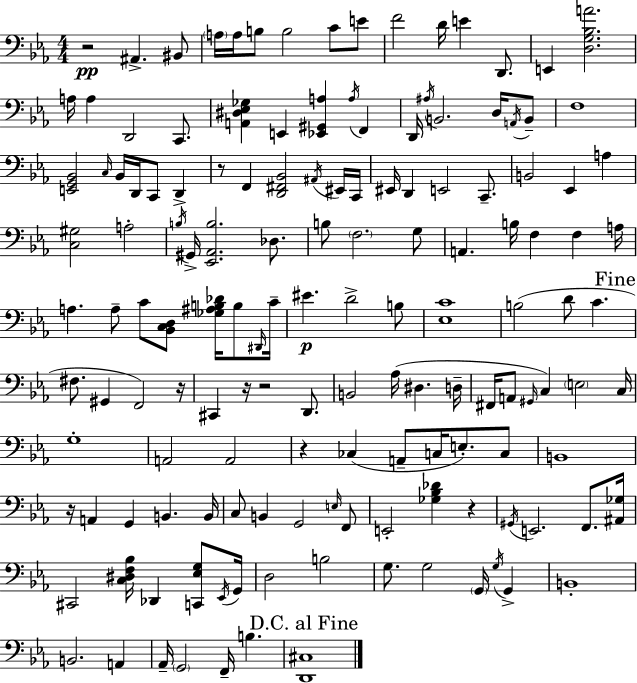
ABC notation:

X:1
T:
M:4/4
L:1/8
K:Cm clef=bass
!pp!z4 !accent!^A,,3 ^B,, | =A,/2 =A,/2 =B, =B,4 C =E | F4 D/2 =E2 D,,3/2 | =E,,2 [D,G,B,=A]6 |
=A,/2 =A,2 D,,4 C,,3/2 | [=A,,^D,E,_G,]2 =E,,2 [_E,,^G,,=A,]2 {/=A,/2} F,,2 | D,,/2 {/^A,/2} =B,,6 D,/2 {/=A,,/2} !tenuto!=B,, | F,8 |
[=E,,G,,B,,]4 {C,/2} B,,/2 D,,/2 C,, !accent!D,,2 | z F,,2 [D,,^F,,B,,]4 {/^A,,/2} ^E,,/2 C,,/2 | ^E,,/2 D,,2 =E,,4 !tenuto!C,,3/2 | =B,,4 E,,2 =A,2 |
[C,^G,]4 .=A,4 | {/=B,/2} !accent!^G,,/2 [E,,A,,=B,]6 _D,3/2 | =B, F,6 G, | =A,,3 =B,/2 F,2 F,2 =A,/2 |
=A,3 !tenuto!=A, C [B,,C,D,] [_G,^A,=B,_D]/2 =B, {^D,,/2} !tenuto!C/2 | !p!^E3 !accent!D4 =B, | [E,C]8 | (=B,4 D C3 "^Fine"|
^F,3/2 ^G,,2 =F,,4) z/2 | ^C,,2 z/2 z4 D,,3/2 | =B,,4 (A,/2 ^D,3 !tenuto!=D,/2 | ^F,,/2 =A,, {^G,,/2} C,2) =E,4 C,/2 |
.G,8 | =A,,4 =A,,4 | z2 (_C,2 !tenuto!=A,, =C,/2 .=E,3/2) =C, | =B,,8 |
z/2 =A,,2 G,,2 =B,,3 =B,,/2 | C, =B,,2 G,,4 {=E,/2} F,, | .=E,,4 [_G,B,_D]2 z2 | {/^G,,/2} =E,,6 F,,3/2 [^A,,_G,]/2 |
^C,,4 [=C,^D,F,B,]/2 _D,,2 [=C,,E,G,] {/E,,/2} G,,/2 | D,4 =B,4 | G,3/2 G,4 G,,/2 {/G,/2} !accent!G,,2 | .=B,,8 |
=B,,6 =A,,2 | !tenuto!A,,/2 G,,4 !tenuto!F,,/2 =B,3 | [D,,^C,]8 "^D.C. al Fine"|]